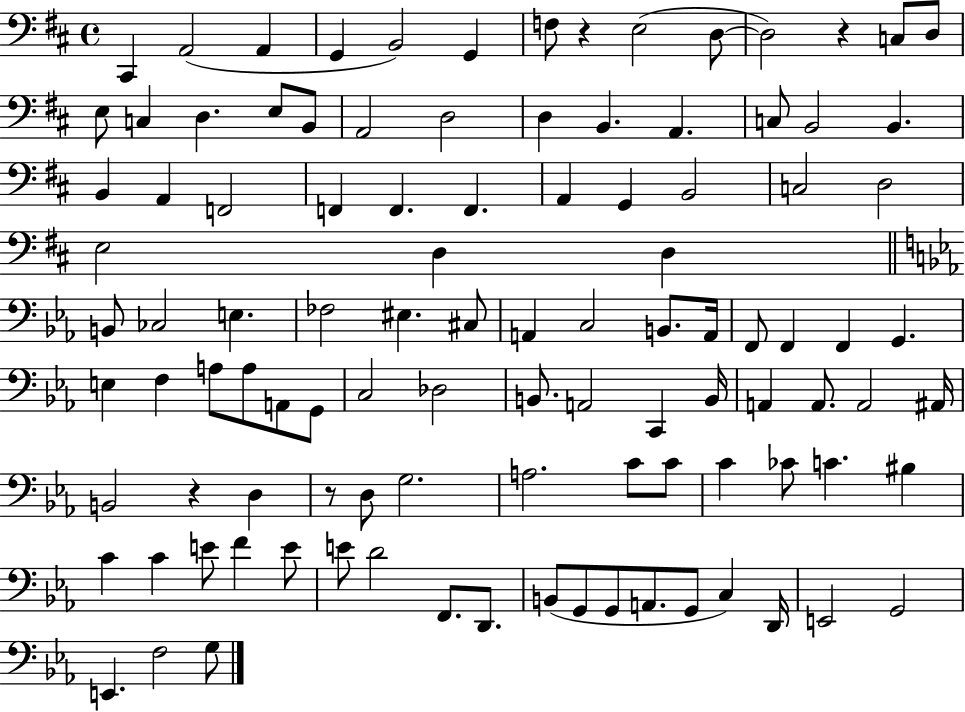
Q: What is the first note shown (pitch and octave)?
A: C#2